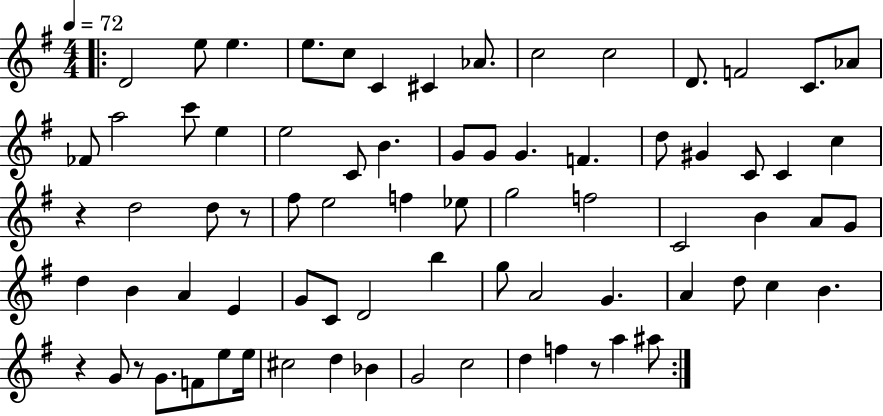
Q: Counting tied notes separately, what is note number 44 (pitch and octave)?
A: B4